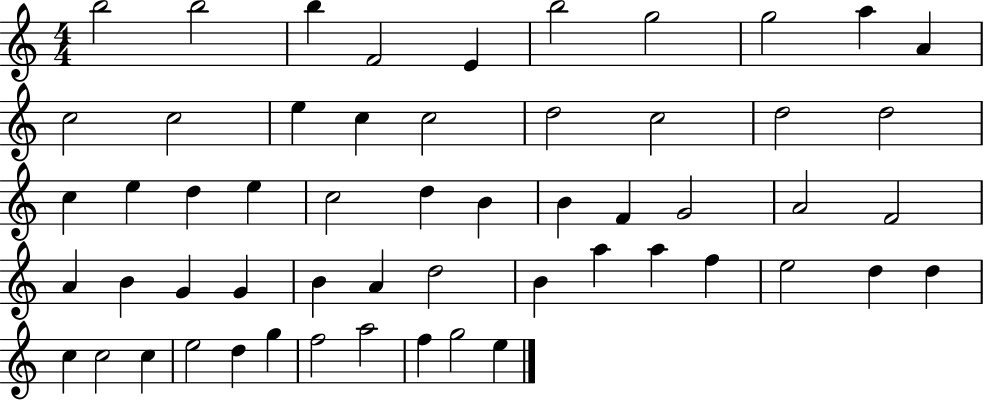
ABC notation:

X:1
T:
M:4/4
L:1/8
K:C
b4 b4 | b2 F4 E2 | b4 g4 | g4 a2 A2 |
c4 c4 | e2 c2 c4 | d4 c4 | d4 d4 |
c2 e2 d2 e2 | c4 d2 B2 | B2 F2 G4 | A4 F4 |
A2 B2 G2 G2 | B2 A2 d4 | B2 a2 a2 f2 | e4 d2 d2 |
c2 c4 c2 | e4 d2 g2 | f4 a4 | f2 g4 e2 |]